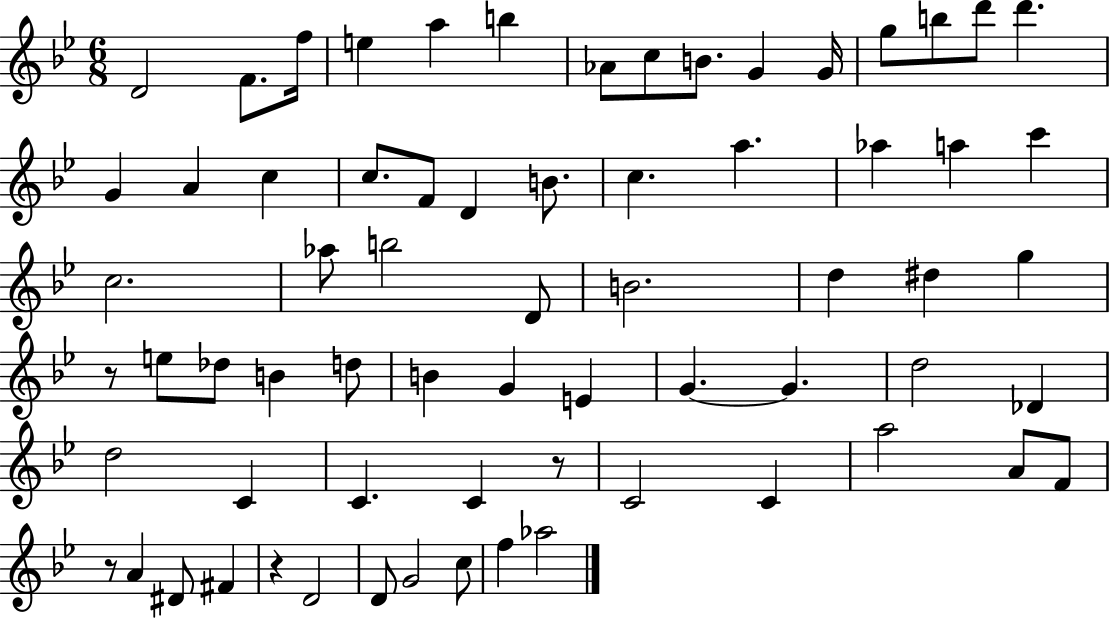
{
  \clef treble
  \numericTimeSignature
  \time 6/8
  \key bes \major
  d'2 f'8. f''16 | e''4 a''4 b''4 | aes'8 c''8 b'8. g'4 g'16 | g''8 b''8 d'''8 d'''4. | \break g'4 a'4 c''4 | c''8. f'8 d'4 b'8. | c''4. a''4. | aes''4 a''4 c'''4 | \break c''2. | aes''8 b''2 d'8 | b'2. | d''4 dis''4 g''4 | \break r8 e''8 des''8 b'4 d''8 | b'4 g'4 e'4 | g'4.~ g'4. | d''2 des'4 | \break d''2 c'4 | c'4. c'4 r8 | c'2 c'4 | a''2 a'8 f'8 | \break r8 a'4 dis'8 fis'4 | r4 d'2 | d'8 g'2 c''8 | f''4 aes''2 | \break \bar "|."
}